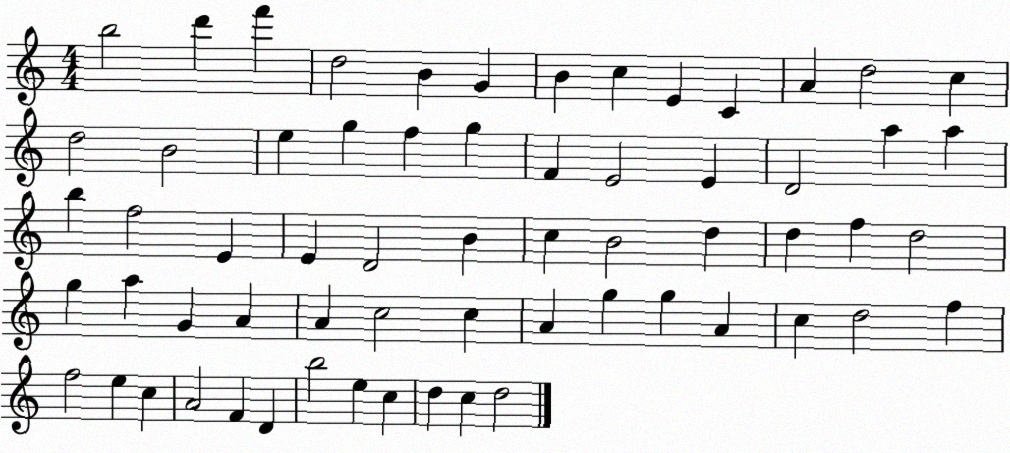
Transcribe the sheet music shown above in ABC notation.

X:1
T:
M:4/4
L:1/8
K:C
b4 d'2 f'2 | d4 B2 G2 | B2 c2 E2 C2 | A2 d4 c2 |
d4 B4 | e2 g2 f2 g2 | F2 E4 E2 | D4 a2 a2 |
b2 f4 E2 | E2 D4 B2 | c2 B4 d2 | d2 f2 d4 |
g2 a2 G2 A2 | A2 c4 c2 | A2 g2 g2 A2 | c2 d4 f2 |
f4 e2 c2 | A4 F2 D2 | b4 e2 c2 | d2 c2 d4 |]